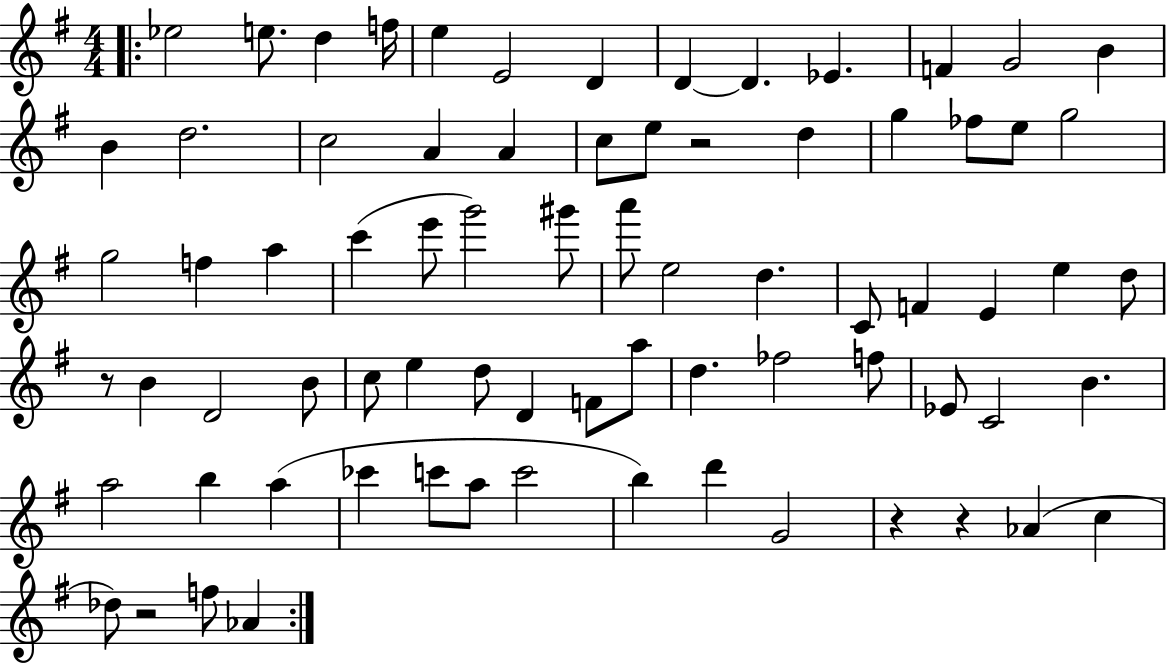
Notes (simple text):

Eb5/h E5/e. D5/q F5/s E5/q E4/h D4/q D4/q D4/q. Eb4/q. F4/q G4/h B4/q B4/q D5/h. C5/h A4/q A4/q C5/e E5/e R/h D5/q G5/q Fb5/e E5/e G5/h G5/h F5/q A5/q C6/q E6/e G6/h G#6/e A6/e E5/h D5/q. C4/e F4/q E4/q E5/q D5/e R/e B4/q D4/h B4/e C5/e E5/q D5/e D4/q F4/e A5/e D5/q. Fb5/h F5/e Eb4/e C4/h B4/q. A5/h B5/q A5/q Cb6/q C6/e A5/e C6/h B5/q D6/q G4/h R/q R/q Ab4/q C5/q Db5/e R/h F5/e Ab4/q